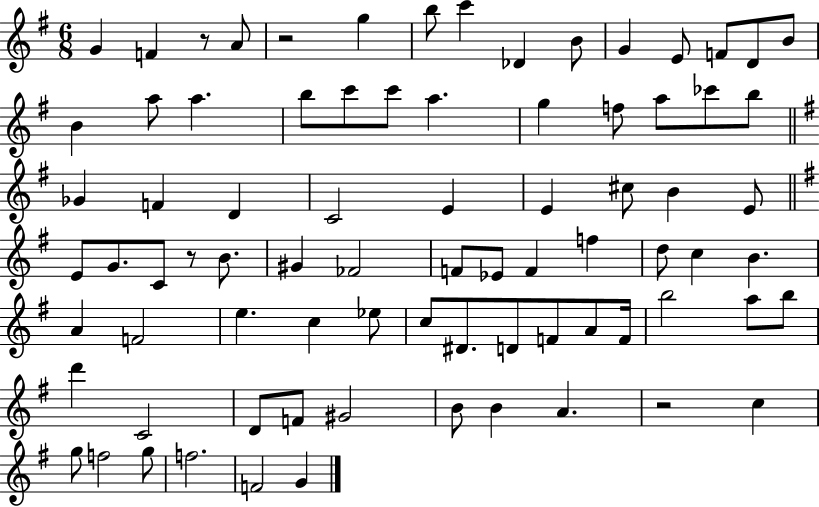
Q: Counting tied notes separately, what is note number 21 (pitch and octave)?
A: G5